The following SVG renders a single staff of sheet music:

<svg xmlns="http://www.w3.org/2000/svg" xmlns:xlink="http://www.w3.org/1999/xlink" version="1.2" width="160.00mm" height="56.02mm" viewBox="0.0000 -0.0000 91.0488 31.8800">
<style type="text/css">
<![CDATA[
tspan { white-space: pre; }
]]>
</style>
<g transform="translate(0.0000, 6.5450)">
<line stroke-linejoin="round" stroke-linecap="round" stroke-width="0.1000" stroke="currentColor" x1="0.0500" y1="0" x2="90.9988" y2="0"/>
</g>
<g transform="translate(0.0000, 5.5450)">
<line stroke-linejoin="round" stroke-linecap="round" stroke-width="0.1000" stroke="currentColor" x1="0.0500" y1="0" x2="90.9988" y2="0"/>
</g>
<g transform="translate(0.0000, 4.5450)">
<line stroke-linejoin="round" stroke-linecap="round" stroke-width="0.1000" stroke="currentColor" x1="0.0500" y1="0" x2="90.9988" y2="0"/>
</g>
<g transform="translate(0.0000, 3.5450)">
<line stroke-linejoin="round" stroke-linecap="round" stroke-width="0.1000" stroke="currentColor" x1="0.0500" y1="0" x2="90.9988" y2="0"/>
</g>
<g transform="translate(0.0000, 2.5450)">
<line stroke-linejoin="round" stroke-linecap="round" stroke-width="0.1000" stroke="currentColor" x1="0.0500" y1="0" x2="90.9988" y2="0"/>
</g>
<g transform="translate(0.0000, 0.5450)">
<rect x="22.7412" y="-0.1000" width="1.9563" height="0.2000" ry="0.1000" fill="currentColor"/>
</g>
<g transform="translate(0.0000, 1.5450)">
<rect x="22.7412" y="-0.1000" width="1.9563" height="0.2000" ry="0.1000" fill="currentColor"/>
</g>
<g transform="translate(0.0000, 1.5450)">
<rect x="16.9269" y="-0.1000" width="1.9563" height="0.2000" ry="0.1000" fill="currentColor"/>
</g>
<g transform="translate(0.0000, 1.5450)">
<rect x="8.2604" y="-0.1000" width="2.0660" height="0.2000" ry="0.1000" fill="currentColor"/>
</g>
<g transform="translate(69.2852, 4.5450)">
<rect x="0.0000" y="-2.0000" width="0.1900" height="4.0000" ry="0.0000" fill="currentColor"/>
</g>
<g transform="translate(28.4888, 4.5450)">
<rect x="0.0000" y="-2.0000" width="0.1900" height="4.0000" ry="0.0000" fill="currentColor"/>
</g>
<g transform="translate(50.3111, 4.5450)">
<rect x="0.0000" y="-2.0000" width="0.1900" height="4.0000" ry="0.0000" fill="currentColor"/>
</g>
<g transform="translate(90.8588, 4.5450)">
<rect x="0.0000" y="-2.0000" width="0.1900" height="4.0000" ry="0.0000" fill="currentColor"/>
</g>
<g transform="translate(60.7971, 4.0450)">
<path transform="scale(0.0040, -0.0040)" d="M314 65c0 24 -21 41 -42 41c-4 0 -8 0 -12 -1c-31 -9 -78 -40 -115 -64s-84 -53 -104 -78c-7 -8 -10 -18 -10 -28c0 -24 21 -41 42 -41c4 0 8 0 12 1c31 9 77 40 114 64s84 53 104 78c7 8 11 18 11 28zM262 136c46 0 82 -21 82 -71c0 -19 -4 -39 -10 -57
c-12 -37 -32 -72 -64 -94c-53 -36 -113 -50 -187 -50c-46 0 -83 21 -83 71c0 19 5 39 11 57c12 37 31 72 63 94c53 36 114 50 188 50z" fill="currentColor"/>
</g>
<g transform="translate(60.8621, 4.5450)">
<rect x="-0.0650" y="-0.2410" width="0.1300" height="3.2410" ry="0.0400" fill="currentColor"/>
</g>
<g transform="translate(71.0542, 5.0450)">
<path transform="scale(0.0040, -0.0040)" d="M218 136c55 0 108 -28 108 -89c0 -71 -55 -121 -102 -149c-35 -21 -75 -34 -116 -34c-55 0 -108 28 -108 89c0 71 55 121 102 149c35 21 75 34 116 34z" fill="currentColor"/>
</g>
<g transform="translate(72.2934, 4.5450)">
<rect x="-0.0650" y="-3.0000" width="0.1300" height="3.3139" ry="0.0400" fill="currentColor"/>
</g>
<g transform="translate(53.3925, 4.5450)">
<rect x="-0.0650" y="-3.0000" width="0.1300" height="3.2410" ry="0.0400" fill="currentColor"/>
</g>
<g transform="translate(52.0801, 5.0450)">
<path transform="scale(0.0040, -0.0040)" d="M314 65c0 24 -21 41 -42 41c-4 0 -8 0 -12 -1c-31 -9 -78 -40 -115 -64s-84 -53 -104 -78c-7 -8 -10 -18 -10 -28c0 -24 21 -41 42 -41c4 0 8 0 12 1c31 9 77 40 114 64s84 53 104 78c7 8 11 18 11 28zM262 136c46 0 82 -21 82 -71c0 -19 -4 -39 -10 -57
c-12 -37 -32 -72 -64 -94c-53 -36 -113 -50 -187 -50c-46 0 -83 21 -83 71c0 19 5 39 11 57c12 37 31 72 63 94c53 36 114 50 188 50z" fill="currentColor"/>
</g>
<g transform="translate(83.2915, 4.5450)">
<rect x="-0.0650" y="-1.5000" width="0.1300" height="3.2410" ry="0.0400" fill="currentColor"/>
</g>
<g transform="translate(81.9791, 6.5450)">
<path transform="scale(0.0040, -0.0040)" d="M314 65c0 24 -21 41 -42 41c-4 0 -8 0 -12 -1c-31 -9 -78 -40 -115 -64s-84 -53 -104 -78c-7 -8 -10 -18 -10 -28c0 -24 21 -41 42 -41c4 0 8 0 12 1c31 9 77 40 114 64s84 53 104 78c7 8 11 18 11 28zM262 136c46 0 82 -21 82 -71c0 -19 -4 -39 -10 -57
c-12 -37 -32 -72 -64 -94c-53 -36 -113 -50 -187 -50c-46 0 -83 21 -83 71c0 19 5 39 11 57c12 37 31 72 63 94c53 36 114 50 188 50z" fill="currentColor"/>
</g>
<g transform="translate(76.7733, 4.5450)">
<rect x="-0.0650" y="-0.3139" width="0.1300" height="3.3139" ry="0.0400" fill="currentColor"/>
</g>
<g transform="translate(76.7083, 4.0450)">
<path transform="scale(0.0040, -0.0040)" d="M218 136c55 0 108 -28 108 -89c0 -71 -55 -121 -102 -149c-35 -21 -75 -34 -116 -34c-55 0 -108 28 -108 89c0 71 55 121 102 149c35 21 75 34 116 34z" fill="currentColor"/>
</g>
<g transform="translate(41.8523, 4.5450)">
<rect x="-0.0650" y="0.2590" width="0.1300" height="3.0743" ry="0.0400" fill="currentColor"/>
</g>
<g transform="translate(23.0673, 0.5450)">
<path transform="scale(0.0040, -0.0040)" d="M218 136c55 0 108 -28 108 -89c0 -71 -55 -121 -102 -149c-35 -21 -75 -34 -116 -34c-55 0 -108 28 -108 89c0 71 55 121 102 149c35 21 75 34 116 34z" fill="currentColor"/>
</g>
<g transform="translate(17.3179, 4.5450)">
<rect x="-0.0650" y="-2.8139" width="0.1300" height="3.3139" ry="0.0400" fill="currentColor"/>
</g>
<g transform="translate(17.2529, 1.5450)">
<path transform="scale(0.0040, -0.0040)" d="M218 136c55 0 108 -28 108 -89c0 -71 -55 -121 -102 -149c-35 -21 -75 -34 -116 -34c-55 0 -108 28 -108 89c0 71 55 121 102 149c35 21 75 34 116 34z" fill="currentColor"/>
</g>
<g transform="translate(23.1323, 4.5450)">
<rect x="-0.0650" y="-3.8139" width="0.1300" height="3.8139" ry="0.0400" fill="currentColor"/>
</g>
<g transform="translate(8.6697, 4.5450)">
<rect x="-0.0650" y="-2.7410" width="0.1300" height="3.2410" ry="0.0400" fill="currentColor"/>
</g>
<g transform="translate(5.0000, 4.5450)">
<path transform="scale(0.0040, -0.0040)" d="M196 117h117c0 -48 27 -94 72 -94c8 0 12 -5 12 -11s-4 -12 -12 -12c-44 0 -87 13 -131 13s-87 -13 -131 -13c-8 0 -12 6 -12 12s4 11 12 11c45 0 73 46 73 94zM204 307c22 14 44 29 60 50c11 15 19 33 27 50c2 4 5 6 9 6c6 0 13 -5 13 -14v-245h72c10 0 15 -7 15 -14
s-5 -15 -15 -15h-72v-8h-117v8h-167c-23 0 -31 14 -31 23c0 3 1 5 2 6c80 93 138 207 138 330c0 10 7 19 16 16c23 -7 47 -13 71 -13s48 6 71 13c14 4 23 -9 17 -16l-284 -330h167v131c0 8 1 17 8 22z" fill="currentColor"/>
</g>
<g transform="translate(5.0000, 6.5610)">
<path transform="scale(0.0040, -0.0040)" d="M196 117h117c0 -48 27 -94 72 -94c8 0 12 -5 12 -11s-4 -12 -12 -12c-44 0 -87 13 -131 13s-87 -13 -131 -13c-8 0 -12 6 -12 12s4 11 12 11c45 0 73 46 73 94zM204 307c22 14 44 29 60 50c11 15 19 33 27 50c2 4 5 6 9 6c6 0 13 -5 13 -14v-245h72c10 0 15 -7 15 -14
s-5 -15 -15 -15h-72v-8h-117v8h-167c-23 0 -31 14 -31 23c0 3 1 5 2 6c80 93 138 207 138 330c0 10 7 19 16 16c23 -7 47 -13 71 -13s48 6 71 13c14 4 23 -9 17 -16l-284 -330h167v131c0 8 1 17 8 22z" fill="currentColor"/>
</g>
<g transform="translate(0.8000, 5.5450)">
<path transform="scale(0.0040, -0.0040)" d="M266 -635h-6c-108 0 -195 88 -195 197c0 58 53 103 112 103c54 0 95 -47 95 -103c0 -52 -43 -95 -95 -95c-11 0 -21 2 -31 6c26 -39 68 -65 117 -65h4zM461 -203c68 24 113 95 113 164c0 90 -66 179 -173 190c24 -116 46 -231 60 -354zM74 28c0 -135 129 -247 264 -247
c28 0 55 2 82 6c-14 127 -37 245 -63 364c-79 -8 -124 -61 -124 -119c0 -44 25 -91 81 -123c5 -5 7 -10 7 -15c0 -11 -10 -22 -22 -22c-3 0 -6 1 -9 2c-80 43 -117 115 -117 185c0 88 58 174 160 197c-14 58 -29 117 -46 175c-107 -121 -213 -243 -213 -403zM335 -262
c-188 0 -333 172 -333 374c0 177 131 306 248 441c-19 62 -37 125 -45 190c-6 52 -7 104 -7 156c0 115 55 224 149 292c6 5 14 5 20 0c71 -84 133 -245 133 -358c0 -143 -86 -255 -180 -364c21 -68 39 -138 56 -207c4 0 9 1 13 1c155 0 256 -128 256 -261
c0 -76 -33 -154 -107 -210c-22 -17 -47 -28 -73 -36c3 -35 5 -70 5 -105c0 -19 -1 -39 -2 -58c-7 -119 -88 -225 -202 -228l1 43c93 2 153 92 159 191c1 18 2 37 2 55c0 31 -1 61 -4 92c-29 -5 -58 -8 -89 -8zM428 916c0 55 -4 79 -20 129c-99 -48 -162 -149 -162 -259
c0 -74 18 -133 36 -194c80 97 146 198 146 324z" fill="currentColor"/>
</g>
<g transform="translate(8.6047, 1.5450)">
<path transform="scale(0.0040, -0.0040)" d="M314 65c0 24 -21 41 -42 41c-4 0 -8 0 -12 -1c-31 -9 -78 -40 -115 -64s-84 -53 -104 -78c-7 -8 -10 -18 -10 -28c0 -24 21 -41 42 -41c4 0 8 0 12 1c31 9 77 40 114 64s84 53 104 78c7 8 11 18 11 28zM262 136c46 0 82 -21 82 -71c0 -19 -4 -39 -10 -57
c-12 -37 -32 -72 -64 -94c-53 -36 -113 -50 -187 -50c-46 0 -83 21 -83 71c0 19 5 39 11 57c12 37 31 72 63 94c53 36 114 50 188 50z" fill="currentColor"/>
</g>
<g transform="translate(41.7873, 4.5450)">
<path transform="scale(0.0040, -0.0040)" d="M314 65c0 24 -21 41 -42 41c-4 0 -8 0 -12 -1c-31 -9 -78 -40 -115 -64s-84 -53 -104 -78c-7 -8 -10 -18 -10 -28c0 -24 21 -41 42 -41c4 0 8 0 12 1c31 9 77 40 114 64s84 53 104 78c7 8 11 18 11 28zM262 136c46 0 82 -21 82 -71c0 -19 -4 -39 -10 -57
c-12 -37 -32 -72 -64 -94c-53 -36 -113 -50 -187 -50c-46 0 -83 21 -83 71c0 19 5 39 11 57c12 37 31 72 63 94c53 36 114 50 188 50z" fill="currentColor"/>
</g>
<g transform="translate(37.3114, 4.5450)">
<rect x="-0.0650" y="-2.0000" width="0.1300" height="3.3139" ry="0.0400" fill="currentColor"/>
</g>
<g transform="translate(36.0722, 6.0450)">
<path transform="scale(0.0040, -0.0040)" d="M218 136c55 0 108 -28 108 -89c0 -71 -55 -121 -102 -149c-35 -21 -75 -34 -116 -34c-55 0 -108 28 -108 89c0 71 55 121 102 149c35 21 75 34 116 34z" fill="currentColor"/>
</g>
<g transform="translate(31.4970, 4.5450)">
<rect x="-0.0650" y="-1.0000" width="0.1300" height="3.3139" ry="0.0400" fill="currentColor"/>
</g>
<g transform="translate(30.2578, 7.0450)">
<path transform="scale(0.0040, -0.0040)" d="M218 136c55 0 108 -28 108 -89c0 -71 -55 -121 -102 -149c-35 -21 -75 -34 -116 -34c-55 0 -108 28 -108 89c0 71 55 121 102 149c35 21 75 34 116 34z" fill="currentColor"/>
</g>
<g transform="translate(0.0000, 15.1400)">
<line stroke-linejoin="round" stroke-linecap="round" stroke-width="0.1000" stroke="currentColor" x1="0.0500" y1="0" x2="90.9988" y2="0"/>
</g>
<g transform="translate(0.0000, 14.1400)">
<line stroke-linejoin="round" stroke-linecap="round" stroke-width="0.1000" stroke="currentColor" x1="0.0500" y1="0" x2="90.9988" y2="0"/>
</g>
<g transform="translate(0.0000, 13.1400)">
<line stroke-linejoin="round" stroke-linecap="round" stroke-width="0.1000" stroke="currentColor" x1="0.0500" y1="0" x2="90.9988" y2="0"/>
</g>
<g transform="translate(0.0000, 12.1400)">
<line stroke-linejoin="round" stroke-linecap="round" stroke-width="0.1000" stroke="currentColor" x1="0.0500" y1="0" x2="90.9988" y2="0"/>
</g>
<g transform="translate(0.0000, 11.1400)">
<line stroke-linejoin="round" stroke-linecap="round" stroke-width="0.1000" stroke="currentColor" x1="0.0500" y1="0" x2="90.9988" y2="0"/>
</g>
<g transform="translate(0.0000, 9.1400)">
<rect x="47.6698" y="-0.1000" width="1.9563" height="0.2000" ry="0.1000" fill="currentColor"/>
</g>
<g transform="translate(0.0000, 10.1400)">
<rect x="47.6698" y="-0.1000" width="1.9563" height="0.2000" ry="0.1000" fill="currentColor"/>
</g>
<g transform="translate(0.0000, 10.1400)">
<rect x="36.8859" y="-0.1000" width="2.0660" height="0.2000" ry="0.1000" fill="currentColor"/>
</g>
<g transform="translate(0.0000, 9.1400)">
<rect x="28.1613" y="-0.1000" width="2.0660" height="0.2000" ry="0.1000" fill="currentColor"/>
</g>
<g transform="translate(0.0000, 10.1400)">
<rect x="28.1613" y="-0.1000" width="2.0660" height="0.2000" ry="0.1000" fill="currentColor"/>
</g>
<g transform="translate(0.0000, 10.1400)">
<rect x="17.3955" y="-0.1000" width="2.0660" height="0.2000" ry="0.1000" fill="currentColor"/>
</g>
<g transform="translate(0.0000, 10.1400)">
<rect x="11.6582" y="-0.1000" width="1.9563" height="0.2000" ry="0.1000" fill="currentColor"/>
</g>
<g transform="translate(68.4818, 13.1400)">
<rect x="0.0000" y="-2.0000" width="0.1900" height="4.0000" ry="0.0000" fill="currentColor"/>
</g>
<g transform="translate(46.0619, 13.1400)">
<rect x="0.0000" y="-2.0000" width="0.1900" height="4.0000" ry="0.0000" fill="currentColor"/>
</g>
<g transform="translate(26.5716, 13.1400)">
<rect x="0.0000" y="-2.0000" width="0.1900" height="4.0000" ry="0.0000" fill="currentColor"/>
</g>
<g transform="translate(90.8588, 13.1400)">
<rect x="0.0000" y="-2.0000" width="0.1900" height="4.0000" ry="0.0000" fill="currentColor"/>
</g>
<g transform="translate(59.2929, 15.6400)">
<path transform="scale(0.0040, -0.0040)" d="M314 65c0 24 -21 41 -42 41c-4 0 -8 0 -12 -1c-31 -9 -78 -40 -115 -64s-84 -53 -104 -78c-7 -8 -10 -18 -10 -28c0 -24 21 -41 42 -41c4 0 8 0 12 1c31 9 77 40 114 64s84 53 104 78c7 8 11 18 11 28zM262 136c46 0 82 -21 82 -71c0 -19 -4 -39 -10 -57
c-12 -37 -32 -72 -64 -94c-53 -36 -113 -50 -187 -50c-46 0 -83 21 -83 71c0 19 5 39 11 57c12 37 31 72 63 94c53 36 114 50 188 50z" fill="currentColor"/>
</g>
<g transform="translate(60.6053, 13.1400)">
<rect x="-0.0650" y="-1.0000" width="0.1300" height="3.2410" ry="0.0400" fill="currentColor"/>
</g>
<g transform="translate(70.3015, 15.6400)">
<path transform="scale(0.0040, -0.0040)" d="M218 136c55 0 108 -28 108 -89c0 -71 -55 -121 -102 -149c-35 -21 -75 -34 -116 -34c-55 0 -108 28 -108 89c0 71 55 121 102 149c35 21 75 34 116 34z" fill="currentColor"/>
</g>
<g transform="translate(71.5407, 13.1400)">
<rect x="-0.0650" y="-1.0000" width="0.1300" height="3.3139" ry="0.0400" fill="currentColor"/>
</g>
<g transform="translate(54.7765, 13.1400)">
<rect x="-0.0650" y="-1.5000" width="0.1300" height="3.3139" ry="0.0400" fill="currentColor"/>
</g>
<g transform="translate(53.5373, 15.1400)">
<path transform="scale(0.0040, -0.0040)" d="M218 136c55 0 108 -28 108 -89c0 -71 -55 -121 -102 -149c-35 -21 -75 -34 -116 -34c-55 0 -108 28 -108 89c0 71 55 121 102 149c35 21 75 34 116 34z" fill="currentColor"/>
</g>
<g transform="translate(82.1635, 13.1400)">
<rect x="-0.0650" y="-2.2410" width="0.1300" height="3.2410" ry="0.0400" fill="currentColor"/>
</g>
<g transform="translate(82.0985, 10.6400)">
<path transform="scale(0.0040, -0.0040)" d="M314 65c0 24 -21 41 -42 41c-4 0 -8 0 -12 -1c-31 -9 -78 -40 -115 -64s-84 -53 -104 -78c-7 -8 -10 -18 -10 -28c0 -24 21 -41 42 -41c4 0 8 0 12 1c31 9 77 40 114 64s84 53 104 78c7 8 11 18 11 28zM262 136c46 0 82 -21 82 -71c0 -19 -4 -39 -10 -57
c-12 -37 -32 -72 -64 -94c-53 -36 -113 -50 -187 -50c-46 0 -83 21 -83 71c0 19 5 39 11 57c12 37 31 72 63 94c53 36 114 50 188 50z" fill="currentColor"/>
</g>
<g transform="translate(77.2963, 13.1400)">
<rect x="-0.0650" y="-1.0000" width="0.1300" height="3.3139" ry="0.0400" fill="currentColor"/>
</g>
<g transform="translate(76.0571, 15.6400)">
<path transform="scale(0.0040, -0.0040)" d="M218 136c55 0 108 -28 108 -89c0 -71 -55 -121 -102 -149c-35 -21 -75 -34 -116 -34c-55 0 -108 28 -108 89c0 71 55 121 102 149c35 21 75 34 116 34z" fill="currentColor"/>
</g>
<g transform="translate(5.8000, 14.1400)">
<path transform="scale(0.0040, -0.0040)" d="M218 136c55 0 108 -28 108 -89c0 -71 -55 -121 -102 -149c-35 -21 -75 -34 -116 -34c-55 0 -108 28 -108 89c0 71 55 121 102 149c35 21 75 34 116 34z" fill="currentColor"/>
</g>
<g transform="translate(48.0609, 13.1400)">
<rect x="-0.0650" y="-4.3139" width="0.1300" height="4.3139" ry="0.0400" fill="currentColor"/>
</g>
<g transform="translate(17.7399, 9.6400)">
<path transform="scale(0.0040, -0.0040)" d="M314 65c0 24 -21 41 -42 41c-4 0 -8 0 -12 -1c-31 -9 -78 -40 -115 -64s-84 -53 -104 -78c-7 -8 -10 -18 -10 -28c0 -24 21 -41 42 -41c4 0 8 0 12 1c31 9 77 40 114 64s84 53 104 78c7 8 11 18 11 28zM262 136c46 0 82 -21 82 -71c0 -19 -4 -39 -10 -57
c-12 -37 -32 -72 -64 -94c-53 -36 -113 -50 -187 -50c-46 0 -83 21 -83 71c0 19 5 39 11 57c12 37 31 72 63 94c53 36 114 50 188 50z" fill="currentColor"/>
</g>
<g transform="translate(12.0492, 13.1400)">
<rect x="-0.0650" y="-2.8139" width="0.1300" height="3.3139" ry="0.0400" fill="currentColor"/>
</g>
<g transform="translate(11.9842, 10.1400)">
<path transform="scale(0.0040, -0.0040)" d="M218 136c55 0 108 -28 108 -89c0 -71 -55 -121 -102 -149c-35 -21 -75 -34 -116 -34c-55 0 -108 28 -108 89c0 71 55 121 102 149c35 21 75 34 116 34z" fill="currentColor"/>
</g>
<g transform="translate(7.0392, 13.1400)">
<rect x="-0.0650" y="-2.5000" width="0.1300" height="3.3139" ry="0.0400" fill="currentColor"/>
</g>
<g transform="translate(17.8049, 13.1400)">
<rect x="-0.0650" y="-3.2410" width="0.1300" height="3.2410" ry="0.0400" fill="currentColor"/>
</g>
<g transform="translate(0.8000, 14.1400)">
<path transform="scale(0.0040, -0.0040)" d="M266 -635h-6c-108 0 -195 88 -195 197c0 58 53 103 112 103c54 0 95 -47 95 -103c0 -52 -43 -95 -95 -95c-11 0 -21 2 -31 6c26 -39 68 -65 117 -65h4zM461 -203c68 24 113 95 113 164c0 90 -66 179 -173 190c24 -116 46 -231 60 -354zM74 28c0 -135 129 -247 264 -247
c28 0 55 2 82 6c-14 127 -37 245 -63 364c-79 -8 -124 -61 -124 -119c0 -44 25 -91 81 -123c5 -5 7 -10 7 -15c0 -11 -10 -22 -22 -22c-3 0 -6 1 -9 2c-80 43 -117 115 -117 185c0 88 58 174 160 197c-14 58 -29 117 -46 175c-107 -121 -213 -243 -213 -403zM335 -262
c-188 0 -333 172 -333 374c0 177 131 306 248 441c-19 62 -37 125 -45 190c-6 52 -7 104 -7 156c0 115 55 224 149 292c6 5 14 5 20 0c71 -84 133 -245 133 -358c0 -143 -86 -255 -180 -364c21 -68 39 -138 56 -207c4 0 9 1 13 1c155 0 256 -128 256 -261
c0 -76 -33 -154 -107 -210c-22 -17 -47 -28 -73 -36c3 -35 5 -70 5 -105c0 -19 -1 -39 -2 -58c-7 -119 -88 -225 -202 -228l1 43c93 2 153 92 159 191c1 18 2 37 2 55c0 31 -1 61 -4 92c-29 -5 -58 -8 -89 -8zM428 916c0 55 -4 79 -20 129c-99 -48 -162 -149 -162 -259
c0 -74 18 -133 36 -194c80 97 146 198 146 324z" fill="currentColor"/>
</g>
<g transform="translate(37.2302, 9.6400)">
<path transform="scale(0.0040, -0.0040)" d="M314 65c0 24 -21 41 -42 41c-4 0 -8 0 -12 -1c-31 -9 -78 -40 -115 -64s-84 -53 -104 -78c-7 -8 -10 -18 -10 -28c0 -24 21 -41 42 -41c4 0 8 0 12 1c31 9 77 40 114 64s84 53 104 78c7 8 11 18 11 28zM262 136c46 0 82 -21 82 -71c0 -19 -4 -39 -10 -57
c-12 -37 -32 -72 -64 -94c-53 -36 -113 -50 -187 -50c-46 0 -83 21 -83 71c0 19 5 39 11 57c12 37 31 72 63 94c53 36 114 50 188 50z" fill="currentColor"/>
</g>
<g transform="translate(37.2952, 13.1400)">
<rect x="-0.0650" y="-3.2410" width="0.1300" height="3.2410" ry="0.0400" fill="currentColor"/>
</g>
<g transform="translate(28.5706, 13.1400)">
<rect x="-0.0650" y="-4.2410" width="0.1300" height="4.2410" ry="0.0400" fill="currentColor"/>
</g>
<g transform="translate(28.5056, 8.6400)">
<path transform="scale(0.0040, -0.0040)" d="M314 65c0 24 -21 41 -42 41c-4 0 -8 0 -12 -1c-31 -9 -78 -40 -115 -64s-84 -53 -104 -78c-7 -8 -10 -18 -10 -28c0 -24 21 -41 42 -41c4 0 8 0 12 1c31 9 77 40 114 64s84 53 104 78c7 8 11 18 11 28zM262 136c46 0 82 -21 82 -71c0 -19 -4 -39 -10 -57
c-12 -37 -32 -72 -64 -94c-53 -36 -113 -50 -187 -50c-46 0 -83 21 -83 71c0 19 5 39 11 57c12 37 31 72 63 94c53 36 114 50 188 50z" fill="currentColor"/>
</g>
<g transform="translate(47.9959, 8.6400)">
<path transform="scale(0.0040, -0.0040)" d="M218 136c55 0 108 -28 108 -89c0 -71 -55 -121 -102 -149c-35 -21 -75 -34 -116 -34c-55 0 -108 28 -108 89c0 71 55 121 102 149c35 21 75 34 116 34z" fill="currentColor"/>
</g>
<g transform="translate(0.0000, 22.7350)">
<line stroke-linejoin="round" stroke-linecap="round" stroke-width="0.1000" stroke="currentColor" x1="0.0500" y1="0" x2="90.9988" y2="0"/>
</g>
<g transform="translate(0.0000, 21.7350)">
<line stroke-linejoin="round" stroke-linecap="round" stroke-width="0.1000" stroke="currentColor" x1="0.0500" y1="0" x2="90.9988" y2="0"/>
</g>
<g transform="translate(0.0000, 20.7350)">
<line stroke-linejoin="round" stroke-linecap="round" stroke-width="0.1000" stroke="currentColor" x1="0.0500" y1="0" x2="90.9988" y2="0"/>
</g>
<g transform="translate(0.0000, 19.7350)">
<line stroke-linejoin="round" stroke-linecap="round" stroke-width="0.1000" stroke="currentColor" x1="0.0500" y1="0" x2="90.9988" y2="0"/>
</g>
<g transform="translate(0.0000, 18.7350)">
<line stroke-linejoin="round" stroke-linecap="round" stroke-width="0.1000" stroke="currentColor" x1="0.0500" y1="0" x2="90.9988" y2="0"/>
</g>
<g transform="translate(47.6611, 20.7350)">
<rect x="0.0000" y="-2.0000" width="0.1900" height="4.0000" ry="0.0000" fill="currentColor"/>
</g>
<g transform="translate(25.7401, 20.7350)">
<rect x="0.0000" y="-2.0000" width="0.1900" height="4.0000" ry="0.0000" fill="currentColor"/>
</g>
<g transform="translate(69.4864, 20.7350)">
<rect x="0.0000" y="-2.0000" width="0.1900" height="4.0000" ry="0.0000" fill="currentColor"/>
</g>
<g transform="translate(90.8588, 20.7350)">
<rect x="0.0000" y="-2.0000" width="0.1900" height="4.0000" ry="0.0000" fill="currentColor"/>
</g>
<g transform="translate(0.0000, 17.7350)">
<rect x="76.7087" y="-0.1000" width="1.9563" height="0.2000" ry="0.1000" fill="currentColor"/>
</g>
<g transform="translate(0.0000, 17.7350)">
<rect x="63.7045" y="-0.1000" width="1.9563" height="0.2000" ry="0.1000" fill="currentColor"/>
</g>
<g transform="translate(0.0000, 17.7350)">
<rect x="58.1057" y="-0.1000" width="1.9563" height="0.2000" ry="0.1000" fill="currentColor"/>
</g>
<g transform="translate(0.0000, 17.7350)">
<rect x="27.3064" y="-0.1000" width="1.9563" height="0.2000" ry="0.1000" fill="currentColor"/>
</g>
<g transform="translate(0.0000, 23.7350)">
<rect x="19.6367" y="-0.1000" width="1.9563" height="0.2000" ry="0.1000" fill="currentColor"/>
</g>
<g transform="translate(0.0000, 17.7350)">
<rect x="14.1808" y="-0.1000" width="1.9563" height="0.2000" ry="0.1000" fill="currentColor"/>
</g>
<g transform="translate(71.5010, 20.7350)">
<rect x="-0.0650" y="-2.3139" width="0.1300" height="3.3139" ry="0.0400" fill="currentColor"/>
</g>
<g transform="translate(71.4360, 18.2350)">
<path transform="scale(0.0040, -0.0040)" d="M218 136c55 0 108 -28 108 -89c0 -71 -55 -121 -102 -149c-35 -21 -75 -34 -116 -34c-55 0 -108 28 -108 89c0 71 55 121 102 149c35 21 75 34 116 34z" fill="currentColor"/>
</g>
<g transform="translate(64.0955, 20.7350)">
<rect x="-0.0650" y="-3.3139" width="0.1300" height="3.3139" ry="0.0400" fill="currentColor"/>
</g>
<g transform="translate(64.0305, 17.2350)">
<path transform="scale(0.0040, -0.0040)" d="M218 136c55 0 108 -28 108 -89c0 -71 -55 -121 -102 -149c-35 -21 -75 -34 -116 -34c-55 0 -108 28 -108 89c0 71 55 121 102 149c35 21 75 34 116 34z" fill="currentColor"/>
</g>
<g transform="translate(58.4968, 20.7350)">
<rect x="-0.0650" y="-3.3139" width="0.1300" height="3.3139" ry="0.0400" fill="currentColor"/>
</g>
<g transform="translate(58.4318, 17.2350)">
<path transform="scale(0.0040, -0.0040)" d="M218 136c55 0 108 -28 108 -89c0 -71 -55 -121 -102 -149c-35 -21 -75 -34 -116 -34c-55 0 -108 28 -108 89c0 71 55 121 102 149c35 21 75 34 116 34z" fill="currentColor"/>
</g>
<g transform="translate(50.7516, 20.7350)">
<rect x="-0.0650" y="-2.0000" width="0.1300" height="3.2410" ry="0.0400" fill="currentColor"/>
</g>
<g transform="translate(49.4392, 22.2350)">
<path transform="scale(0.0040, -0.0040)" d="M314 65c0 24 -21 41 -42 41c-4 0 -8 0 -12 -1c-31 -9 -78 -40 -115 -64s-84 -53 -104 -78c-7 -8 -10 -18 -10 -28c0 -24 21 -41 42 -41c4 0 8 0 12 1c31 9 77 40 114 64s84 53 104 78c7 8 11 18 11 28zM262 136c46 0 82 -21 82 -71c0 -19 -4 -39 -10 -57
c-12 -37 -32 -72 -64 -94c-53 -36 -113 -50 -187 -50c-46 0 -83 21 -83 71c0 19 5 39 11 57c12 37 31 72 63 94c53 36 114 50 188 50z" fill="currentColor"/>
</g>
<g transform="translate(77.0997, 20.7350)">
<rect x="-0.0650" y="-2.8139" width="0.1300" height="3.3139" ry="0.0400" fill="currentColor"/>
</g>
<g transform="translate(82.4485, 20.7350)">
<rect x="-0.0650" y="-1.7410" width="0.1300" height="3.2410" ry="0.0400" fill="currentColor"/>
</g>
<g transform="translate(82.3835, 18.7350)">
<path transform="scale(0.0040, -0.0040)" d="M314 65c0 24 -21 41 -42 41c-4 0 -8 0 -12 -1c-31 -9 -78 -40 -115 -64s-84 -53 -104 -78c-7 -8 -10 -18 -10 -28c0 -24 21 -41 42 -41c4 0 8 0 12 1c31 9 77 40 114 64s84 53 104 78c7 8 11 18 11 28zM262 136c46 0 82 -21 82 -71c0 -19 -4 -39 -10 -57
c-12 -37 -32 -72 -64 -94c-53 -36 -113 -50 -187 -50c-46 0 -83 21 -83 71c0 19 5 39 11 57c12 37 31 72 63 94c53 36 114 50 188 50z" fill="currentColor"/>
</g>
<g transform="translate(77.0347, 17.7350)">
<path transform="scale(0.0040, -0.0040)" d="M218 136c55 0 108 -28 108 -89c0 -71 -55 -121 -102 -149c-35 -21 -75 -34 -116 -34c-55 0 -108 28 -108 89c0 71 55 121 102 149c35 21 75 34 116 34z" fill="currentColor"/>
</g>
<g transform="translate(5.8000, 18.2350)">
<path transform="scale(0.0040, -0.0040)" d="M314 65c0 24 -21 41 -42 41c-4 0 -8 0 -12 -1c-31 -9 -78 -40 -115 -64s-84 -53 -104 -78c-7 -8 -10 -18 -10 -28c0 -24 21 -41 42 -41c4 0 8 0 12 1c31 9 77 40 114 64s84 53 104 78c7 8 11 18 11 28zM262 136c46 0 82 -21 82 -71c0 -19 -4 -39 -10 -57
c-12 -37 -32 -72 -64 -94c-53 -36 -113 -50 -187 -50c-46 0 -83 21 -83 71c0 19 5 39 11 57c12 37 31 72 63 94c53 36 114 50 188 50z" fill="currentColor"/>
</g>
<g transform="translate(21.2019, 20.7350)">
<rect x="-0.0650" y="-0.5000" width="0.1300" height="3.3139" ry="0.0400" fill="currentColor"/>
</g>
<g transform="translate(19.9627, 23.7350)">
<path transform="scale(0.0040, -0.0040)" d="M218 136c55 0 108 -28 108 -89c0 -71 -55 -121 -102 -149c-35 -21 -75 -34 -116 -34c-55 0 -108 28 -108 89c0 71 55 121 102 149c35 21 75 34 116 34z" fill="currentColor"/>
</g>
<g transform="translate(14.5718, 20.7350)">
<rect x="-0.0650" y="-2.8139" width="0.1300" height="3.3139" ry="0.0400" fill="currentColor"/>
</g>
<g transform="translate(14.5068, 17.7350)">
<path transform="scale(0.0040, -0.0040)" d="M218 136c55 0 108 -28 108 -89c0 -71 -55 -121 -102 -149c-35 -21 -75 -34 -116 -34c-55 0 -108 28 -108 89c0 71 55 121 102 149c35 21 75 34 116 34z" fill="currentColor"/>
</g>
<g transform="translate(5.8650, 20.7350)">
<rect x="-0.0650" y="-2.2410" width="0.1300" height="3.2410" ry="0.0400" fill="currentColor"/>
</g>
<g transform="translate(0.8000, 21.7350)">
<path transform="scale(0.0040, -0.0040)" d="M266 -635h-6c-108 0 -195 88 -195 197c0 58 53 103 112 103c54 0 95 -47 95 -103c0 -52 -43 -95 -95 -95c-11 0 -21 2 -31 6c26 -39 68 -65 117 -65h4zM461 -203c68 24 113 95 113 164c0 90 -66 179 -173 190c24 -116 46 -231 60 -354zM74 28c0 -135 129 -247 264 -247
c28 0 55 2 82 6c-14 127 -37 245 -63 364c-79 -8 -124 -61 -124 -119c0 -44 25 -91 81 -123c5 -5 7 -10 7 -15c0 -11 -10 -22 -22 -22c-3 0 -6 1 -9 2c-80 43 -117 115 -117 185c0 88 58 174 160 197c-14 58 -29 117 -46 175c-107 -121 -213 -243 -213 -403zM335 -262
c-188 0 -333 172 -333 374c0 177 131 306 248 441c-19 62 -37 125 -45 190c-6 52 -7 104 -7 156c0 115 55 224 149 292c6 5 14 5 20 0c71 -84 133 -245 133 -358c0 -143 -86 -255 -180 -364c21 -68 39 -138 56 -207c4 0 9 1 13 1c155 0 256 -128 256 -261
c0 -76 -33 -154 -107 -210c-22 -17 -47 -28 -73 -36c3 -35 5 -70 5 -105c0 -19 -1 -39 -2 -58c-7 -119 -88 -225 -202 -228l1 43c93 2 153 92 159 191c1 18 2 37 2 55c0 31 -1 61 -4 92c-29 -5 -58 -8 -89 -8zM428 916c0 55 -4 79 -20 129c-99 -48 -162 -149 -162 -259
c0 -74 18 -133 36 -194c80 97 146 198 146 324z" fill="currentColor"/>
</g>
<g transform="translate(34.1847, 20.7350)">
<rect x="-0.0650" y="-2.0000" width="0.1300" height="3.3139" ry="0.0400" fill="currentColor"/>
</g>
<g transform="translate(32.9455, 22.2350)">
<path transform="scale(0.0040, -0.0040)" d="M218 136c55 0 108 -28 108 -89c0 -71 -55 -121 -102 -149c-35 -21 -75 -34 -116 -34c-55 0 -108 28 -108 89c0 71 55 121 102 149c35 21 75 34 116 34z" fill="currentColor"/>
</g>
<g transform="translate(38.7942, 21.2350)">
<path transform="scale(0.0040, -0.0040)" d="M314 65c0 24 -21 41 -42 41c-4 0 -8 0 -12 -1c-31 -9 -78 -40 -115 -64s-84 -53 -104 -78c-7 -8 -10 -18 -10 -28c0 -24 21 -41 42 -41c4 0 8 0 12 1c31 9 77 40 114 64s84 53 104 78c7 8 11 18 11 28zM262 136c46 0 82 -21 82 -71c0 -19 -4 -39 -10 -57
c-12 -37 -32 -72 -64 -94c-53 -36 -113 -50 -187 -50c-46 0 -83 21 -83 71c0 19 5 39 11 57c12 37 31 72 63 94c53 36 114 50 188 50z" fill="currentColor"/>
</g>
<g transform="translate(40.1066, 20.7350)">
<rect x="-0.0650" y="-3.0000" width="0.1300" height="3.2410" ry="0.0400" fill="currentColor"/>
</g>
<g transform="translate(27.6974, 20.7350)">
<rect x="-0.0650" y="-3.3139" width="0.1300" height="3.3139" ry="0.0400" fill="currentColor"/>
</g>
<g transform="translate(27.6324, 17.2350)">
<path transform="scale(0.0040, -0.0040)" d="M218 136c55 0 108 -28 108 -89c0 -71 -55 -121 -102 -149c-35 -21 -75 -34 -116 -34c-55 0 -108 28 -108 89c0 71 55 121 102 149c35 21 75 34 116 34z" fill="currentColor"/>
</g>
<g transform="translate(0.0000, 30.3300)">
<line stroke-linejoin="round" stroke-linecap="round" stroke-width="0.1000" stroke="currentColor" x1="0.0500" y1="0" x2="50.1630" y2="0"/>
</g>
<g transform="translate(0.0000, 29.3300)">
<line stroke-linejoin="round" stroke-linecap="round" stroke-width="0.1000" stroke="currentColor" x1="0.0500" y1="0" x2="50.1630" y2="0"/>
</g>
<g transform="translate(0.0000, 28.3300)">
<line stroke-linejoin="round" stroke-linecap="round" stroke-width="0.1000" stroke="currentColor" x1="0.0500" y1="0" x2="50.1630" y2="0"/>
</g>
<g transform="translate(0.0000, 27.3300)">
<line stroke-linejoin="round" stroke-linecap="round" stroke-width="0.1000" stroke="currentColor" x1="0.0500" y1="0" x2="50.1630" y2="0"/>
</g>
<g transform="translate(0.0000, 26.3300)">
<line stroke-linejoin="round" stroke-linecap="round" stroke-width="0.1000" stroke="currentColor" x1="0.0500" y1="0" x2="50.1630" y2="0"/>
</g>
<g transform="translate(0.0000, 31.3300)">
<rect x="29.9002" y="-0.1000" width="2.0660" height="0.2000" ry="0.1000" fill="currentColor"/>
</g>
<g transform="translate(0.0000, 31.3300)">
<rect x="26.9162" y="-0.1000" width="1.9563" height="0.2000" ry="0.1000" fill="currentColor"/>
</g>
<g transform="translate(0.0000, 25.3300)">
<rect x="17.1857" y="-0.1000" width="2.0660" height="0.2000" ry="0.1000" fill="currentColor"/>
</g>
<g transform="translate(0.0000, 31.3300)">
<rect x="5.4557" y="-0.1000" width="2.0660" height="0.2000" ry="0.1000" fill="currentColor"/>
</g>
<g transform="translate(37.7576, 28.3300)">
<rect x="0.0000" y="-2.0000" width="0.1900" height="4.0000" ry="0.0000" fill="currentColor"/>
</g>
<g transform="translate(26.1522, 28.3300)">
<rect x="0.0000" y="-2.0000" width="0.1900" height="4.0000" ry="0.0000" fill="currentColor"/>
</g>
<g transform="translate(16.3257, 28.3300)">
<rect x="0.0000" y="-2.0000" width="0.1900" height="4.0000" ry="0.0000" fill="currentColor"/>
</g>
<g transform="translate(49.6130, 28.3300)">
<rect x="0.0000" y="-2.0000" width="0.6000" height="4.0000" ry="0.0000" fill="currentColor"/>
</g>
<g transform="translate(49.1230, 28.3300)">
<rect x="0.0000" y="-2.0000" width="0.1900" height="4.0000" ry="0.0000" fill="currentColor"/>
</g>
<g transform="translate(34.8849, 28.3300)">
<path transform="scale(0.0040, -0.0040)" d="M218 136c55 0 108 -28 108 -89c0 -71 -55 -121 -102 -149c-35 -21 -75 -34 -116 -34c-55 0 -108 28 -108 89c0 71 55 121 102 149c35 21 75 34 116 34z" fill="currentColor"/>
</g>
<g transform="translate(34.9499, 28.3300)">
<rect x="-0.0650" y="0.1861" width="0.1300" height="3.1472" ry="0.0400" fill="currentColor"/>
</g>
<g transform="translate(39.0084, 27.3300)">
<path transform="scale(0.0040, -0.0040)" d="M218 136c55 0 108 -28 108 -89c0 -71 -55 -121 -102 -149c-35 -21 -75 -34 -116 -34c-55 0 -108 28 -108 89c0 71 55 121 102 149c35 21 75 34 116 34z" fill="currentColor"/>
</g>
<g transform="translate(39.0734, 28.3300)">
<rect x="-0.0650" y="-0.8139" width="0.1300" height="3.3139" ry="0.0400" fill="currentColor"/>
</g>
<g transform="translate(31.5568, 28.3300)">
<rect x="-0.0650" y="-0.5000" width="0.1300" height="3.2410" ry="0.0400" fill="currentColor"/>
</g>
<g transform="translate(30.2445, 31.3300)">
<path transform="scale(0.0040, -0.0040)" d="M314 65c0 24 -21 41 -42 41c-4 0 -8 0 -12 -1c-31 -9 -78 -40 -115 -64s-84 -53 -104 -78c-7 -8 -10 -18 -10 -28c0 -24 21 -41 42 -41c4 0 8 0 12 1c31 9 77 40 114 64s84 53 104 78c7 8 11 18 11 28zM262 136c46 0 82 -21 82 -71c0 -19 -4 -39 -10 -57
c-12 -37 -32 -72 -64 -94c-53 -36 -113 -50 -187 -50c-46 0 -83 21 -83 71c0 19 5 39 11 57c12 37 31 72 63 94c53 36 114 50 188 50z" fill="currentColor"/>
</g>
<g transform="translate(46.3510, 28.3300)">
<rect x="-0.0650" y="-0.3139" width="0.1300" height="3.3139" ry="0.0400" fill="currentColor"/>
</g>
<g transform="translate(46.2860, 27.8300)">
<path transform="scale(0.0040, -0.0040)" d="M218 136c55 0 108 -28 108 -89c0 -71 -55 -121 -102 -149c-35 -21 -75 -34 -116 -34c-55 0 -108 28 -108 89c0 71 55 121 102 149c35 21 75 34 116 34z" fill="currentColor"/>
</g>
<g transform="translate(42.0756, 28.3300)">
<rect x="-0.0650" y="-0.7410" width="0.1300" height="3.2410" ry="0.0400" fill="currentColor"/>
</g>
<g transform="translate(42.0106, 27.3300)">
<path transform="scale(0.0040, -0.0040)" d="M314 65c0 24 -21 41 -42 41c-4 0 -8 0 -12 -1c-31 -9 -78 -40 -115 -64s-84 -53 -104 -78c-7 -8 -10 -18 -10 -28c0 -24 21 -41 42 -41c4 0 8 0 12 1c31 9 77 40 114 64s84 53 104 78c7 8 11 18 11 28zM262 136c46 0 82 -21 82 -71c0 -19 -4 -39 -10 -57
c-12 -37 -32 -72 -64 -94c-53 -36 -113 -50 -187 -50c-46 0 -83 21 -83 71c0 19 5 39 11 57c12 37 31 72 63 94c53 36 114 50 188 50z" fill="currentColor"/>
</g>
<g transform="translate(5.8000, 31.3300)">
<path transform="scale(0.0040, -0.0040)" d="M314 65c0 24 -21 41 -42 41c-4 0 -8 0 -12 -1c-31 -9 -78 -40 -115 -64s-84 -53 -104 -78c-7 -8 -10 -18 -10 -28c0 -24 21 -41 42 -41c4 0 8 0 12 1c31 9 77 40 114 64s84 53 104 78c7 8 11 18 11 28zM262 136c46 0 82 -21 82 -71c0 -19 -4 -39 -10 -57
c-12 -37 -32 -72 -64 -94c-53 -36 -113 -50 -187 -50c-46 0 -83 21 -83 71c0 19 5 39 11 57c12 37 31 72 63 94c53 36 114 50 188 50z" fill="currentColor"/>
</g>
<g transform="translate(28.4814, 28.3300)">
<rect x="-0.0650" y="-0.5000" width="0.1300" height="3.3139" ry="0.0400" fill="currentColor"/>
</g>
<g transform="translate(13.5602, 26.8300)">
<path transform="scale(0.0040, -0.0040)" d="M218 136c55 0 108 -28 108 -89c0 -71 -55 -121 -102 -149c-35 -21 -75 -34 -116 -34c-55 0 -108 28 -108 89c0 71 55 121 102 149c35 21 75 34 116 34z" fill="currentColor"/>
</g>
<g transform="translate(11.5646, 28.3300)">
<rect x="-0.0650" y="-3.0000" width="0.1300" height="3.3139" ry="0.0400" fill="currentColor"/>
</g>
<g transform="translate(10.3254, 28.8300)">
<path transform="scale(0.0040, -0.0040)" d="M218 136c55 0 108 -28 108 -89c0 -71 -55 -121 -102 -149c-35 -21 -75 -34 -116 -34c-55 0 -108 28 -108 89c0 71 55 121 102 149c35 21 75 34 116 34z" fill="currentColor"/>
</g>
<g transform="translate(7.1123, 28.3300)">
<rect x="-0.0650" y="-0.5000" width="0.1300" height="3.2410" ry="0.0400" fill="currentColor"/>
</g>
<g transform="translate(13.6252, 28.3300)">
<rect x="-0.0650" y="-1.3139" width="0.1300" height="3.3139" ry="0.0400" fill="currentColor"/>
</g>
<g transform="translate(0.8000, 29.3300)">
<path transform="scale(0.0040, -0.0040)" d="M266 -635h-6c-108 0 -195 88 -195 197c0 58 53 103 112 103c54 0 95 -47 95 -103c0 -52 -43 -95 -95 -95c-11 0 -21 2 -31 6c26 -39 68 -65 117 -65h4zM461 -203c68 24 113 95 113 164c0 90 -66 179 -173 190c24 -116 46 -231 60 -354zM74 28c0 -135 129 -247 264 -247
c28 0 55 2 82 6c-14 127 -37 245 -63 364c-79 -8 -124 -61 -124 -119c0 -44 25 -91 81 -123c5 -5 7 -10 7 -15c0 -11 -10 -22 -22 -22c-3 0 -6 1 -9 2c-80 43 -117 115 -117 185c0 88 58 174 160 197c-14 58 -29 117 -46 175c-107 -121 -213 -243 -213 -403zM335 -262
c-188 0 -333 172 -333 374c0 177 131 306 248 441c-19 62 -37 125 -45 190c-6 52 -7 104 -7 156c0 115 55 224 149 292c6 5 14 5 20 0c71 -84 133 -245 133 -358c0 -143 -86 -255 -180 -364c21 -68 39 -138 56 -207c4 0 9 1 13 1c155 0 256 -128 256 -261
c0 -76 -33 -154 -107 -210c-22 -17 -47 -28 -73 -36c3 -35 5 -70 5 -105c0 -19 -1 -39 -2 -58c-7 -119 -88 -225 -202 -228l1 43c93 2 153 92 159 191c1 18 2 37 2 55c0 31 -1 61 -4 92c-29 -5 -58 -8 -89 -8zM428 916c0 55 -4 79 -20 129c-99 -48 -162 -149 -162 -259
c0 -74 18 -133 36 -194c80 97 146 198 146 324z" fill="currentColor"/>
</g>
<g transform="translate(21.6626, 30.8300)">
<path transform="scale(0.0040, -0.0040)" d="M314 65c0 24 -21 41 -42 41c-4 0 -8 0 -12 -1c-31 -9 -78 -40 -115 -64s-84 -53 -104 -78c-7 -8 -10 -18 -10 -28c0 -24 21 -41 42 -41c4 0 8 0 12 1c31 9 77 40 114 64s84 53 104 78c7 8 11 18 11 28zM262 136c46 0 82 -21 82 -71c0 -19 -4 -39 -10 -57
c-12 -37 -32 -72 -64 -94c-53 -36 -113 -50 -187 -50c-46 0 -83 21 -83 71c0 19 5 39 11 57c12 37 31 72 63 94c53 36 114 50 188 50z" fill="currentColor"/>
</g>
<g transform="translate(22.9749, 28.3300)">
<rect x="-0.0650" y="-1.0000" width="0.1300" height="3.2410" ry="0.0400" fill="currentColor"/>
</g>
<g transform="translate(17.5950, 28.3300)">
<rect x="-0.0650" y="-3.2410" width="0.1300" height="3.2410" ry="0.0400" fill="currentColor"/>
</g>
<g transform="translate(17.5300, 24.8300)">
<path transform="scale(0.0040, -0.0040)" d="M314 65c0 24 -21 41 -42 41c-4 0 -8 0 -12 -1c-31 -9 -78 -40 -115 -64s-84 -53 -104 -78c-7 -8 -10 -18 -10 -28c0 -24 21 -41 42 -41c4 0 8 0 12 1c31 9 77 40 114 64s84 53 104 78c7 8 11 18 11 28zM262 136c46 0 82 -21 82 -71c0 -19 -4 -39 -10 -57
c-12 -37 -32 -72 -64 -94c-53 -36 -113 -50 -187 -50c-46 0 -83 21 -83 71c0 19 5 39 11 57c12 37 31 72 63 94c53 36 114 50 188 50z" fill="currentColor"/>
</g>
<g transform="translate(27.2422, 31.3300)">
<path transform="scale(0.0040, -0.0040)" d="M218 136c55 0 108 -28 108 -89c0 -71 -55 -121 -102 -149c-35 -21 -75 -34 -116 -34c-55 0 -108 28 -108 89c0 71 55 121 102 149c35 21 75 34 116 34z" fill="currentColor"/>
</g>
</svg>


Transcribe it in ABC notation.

X:1
T:
M:4/4
L:1/8
K:C
a4 a2 c'2 | D2 F2 B4 | A4 c4 | A2 c2 E4 |
G2 a2 b4 | d'4 b4 | d'2 E2 D4 | D2 D2 g4 |
g4 a2 C2 | b2 F2 A4 | F4 b2 b2 | g2 a2 f4 |
C4 A2 e2 | b4 D4 | C2 C4 B2 | d2 d4 c2 |]